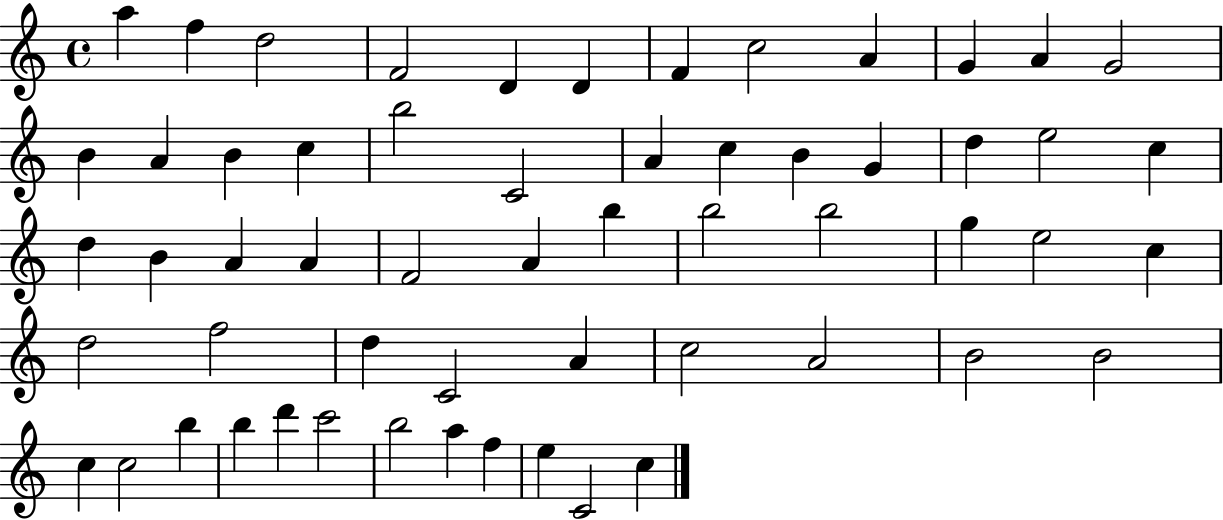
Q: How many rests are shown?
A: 0